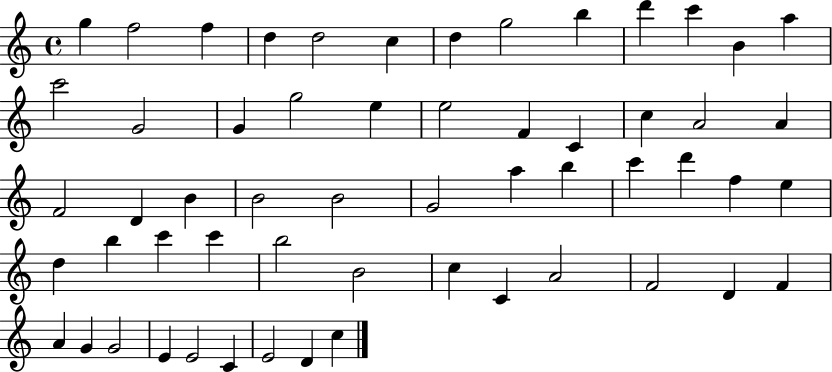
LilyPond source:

{
  \clef treble
  \time 4/4
  \defaultTimeSignature
  \key c \major
  g''4 f''2 f''4 | d''4 d''2 c''4 | d''4 g''2 b''4 | d'''4 c'''4 b'4 a''4 | \break c'''2 g'2 | g'4 g''2 e''4 | e''2 f'4 c'4 | c''4 a'2 a'4 | \break f'2 d'4 b'4 | b'2 b'2 | g'2 a''4 b''4 | c'''4 d'''4 f''4 e''4 | \break d''4 b''4 c'''4 c'''4 | b''2 b'2 | c''4 c'4 a'2 | f'2 d'4 f'4 | \break a'4 g'4 g'2 | e'4 e'2 c'4 | e'2 d'4 c''4 | \bar "|."
}